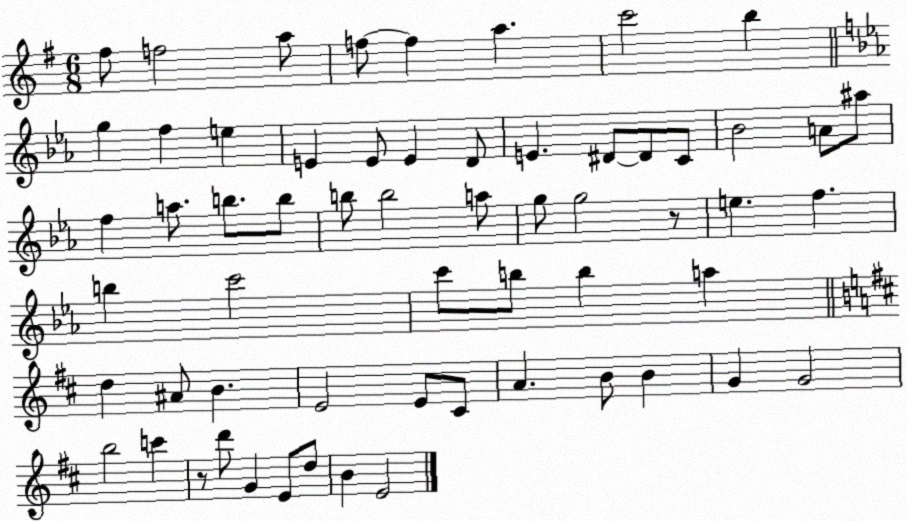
X:1
T:
M:6/8
L:1/8
K:G
f =f4 a | =f- =f2 a3 | c'4 b2 ||
K:Eb
g2 f2 =e2 | =E2 =E =E2 D | =E3 ^D- ^D C | B4 =A ^a |
f2 =a3/2 =b3/2 =b | =b =b4 =a | g g4 z | =e3 f3 |
=b2 c'4 | c' =b =b2 =a2 ||
K:D
d2 ^A B3 | E4 E C | A3 B B2 | G2 G4 |
b4 =c'2 | z d' G2 E d | B2 E4 |]